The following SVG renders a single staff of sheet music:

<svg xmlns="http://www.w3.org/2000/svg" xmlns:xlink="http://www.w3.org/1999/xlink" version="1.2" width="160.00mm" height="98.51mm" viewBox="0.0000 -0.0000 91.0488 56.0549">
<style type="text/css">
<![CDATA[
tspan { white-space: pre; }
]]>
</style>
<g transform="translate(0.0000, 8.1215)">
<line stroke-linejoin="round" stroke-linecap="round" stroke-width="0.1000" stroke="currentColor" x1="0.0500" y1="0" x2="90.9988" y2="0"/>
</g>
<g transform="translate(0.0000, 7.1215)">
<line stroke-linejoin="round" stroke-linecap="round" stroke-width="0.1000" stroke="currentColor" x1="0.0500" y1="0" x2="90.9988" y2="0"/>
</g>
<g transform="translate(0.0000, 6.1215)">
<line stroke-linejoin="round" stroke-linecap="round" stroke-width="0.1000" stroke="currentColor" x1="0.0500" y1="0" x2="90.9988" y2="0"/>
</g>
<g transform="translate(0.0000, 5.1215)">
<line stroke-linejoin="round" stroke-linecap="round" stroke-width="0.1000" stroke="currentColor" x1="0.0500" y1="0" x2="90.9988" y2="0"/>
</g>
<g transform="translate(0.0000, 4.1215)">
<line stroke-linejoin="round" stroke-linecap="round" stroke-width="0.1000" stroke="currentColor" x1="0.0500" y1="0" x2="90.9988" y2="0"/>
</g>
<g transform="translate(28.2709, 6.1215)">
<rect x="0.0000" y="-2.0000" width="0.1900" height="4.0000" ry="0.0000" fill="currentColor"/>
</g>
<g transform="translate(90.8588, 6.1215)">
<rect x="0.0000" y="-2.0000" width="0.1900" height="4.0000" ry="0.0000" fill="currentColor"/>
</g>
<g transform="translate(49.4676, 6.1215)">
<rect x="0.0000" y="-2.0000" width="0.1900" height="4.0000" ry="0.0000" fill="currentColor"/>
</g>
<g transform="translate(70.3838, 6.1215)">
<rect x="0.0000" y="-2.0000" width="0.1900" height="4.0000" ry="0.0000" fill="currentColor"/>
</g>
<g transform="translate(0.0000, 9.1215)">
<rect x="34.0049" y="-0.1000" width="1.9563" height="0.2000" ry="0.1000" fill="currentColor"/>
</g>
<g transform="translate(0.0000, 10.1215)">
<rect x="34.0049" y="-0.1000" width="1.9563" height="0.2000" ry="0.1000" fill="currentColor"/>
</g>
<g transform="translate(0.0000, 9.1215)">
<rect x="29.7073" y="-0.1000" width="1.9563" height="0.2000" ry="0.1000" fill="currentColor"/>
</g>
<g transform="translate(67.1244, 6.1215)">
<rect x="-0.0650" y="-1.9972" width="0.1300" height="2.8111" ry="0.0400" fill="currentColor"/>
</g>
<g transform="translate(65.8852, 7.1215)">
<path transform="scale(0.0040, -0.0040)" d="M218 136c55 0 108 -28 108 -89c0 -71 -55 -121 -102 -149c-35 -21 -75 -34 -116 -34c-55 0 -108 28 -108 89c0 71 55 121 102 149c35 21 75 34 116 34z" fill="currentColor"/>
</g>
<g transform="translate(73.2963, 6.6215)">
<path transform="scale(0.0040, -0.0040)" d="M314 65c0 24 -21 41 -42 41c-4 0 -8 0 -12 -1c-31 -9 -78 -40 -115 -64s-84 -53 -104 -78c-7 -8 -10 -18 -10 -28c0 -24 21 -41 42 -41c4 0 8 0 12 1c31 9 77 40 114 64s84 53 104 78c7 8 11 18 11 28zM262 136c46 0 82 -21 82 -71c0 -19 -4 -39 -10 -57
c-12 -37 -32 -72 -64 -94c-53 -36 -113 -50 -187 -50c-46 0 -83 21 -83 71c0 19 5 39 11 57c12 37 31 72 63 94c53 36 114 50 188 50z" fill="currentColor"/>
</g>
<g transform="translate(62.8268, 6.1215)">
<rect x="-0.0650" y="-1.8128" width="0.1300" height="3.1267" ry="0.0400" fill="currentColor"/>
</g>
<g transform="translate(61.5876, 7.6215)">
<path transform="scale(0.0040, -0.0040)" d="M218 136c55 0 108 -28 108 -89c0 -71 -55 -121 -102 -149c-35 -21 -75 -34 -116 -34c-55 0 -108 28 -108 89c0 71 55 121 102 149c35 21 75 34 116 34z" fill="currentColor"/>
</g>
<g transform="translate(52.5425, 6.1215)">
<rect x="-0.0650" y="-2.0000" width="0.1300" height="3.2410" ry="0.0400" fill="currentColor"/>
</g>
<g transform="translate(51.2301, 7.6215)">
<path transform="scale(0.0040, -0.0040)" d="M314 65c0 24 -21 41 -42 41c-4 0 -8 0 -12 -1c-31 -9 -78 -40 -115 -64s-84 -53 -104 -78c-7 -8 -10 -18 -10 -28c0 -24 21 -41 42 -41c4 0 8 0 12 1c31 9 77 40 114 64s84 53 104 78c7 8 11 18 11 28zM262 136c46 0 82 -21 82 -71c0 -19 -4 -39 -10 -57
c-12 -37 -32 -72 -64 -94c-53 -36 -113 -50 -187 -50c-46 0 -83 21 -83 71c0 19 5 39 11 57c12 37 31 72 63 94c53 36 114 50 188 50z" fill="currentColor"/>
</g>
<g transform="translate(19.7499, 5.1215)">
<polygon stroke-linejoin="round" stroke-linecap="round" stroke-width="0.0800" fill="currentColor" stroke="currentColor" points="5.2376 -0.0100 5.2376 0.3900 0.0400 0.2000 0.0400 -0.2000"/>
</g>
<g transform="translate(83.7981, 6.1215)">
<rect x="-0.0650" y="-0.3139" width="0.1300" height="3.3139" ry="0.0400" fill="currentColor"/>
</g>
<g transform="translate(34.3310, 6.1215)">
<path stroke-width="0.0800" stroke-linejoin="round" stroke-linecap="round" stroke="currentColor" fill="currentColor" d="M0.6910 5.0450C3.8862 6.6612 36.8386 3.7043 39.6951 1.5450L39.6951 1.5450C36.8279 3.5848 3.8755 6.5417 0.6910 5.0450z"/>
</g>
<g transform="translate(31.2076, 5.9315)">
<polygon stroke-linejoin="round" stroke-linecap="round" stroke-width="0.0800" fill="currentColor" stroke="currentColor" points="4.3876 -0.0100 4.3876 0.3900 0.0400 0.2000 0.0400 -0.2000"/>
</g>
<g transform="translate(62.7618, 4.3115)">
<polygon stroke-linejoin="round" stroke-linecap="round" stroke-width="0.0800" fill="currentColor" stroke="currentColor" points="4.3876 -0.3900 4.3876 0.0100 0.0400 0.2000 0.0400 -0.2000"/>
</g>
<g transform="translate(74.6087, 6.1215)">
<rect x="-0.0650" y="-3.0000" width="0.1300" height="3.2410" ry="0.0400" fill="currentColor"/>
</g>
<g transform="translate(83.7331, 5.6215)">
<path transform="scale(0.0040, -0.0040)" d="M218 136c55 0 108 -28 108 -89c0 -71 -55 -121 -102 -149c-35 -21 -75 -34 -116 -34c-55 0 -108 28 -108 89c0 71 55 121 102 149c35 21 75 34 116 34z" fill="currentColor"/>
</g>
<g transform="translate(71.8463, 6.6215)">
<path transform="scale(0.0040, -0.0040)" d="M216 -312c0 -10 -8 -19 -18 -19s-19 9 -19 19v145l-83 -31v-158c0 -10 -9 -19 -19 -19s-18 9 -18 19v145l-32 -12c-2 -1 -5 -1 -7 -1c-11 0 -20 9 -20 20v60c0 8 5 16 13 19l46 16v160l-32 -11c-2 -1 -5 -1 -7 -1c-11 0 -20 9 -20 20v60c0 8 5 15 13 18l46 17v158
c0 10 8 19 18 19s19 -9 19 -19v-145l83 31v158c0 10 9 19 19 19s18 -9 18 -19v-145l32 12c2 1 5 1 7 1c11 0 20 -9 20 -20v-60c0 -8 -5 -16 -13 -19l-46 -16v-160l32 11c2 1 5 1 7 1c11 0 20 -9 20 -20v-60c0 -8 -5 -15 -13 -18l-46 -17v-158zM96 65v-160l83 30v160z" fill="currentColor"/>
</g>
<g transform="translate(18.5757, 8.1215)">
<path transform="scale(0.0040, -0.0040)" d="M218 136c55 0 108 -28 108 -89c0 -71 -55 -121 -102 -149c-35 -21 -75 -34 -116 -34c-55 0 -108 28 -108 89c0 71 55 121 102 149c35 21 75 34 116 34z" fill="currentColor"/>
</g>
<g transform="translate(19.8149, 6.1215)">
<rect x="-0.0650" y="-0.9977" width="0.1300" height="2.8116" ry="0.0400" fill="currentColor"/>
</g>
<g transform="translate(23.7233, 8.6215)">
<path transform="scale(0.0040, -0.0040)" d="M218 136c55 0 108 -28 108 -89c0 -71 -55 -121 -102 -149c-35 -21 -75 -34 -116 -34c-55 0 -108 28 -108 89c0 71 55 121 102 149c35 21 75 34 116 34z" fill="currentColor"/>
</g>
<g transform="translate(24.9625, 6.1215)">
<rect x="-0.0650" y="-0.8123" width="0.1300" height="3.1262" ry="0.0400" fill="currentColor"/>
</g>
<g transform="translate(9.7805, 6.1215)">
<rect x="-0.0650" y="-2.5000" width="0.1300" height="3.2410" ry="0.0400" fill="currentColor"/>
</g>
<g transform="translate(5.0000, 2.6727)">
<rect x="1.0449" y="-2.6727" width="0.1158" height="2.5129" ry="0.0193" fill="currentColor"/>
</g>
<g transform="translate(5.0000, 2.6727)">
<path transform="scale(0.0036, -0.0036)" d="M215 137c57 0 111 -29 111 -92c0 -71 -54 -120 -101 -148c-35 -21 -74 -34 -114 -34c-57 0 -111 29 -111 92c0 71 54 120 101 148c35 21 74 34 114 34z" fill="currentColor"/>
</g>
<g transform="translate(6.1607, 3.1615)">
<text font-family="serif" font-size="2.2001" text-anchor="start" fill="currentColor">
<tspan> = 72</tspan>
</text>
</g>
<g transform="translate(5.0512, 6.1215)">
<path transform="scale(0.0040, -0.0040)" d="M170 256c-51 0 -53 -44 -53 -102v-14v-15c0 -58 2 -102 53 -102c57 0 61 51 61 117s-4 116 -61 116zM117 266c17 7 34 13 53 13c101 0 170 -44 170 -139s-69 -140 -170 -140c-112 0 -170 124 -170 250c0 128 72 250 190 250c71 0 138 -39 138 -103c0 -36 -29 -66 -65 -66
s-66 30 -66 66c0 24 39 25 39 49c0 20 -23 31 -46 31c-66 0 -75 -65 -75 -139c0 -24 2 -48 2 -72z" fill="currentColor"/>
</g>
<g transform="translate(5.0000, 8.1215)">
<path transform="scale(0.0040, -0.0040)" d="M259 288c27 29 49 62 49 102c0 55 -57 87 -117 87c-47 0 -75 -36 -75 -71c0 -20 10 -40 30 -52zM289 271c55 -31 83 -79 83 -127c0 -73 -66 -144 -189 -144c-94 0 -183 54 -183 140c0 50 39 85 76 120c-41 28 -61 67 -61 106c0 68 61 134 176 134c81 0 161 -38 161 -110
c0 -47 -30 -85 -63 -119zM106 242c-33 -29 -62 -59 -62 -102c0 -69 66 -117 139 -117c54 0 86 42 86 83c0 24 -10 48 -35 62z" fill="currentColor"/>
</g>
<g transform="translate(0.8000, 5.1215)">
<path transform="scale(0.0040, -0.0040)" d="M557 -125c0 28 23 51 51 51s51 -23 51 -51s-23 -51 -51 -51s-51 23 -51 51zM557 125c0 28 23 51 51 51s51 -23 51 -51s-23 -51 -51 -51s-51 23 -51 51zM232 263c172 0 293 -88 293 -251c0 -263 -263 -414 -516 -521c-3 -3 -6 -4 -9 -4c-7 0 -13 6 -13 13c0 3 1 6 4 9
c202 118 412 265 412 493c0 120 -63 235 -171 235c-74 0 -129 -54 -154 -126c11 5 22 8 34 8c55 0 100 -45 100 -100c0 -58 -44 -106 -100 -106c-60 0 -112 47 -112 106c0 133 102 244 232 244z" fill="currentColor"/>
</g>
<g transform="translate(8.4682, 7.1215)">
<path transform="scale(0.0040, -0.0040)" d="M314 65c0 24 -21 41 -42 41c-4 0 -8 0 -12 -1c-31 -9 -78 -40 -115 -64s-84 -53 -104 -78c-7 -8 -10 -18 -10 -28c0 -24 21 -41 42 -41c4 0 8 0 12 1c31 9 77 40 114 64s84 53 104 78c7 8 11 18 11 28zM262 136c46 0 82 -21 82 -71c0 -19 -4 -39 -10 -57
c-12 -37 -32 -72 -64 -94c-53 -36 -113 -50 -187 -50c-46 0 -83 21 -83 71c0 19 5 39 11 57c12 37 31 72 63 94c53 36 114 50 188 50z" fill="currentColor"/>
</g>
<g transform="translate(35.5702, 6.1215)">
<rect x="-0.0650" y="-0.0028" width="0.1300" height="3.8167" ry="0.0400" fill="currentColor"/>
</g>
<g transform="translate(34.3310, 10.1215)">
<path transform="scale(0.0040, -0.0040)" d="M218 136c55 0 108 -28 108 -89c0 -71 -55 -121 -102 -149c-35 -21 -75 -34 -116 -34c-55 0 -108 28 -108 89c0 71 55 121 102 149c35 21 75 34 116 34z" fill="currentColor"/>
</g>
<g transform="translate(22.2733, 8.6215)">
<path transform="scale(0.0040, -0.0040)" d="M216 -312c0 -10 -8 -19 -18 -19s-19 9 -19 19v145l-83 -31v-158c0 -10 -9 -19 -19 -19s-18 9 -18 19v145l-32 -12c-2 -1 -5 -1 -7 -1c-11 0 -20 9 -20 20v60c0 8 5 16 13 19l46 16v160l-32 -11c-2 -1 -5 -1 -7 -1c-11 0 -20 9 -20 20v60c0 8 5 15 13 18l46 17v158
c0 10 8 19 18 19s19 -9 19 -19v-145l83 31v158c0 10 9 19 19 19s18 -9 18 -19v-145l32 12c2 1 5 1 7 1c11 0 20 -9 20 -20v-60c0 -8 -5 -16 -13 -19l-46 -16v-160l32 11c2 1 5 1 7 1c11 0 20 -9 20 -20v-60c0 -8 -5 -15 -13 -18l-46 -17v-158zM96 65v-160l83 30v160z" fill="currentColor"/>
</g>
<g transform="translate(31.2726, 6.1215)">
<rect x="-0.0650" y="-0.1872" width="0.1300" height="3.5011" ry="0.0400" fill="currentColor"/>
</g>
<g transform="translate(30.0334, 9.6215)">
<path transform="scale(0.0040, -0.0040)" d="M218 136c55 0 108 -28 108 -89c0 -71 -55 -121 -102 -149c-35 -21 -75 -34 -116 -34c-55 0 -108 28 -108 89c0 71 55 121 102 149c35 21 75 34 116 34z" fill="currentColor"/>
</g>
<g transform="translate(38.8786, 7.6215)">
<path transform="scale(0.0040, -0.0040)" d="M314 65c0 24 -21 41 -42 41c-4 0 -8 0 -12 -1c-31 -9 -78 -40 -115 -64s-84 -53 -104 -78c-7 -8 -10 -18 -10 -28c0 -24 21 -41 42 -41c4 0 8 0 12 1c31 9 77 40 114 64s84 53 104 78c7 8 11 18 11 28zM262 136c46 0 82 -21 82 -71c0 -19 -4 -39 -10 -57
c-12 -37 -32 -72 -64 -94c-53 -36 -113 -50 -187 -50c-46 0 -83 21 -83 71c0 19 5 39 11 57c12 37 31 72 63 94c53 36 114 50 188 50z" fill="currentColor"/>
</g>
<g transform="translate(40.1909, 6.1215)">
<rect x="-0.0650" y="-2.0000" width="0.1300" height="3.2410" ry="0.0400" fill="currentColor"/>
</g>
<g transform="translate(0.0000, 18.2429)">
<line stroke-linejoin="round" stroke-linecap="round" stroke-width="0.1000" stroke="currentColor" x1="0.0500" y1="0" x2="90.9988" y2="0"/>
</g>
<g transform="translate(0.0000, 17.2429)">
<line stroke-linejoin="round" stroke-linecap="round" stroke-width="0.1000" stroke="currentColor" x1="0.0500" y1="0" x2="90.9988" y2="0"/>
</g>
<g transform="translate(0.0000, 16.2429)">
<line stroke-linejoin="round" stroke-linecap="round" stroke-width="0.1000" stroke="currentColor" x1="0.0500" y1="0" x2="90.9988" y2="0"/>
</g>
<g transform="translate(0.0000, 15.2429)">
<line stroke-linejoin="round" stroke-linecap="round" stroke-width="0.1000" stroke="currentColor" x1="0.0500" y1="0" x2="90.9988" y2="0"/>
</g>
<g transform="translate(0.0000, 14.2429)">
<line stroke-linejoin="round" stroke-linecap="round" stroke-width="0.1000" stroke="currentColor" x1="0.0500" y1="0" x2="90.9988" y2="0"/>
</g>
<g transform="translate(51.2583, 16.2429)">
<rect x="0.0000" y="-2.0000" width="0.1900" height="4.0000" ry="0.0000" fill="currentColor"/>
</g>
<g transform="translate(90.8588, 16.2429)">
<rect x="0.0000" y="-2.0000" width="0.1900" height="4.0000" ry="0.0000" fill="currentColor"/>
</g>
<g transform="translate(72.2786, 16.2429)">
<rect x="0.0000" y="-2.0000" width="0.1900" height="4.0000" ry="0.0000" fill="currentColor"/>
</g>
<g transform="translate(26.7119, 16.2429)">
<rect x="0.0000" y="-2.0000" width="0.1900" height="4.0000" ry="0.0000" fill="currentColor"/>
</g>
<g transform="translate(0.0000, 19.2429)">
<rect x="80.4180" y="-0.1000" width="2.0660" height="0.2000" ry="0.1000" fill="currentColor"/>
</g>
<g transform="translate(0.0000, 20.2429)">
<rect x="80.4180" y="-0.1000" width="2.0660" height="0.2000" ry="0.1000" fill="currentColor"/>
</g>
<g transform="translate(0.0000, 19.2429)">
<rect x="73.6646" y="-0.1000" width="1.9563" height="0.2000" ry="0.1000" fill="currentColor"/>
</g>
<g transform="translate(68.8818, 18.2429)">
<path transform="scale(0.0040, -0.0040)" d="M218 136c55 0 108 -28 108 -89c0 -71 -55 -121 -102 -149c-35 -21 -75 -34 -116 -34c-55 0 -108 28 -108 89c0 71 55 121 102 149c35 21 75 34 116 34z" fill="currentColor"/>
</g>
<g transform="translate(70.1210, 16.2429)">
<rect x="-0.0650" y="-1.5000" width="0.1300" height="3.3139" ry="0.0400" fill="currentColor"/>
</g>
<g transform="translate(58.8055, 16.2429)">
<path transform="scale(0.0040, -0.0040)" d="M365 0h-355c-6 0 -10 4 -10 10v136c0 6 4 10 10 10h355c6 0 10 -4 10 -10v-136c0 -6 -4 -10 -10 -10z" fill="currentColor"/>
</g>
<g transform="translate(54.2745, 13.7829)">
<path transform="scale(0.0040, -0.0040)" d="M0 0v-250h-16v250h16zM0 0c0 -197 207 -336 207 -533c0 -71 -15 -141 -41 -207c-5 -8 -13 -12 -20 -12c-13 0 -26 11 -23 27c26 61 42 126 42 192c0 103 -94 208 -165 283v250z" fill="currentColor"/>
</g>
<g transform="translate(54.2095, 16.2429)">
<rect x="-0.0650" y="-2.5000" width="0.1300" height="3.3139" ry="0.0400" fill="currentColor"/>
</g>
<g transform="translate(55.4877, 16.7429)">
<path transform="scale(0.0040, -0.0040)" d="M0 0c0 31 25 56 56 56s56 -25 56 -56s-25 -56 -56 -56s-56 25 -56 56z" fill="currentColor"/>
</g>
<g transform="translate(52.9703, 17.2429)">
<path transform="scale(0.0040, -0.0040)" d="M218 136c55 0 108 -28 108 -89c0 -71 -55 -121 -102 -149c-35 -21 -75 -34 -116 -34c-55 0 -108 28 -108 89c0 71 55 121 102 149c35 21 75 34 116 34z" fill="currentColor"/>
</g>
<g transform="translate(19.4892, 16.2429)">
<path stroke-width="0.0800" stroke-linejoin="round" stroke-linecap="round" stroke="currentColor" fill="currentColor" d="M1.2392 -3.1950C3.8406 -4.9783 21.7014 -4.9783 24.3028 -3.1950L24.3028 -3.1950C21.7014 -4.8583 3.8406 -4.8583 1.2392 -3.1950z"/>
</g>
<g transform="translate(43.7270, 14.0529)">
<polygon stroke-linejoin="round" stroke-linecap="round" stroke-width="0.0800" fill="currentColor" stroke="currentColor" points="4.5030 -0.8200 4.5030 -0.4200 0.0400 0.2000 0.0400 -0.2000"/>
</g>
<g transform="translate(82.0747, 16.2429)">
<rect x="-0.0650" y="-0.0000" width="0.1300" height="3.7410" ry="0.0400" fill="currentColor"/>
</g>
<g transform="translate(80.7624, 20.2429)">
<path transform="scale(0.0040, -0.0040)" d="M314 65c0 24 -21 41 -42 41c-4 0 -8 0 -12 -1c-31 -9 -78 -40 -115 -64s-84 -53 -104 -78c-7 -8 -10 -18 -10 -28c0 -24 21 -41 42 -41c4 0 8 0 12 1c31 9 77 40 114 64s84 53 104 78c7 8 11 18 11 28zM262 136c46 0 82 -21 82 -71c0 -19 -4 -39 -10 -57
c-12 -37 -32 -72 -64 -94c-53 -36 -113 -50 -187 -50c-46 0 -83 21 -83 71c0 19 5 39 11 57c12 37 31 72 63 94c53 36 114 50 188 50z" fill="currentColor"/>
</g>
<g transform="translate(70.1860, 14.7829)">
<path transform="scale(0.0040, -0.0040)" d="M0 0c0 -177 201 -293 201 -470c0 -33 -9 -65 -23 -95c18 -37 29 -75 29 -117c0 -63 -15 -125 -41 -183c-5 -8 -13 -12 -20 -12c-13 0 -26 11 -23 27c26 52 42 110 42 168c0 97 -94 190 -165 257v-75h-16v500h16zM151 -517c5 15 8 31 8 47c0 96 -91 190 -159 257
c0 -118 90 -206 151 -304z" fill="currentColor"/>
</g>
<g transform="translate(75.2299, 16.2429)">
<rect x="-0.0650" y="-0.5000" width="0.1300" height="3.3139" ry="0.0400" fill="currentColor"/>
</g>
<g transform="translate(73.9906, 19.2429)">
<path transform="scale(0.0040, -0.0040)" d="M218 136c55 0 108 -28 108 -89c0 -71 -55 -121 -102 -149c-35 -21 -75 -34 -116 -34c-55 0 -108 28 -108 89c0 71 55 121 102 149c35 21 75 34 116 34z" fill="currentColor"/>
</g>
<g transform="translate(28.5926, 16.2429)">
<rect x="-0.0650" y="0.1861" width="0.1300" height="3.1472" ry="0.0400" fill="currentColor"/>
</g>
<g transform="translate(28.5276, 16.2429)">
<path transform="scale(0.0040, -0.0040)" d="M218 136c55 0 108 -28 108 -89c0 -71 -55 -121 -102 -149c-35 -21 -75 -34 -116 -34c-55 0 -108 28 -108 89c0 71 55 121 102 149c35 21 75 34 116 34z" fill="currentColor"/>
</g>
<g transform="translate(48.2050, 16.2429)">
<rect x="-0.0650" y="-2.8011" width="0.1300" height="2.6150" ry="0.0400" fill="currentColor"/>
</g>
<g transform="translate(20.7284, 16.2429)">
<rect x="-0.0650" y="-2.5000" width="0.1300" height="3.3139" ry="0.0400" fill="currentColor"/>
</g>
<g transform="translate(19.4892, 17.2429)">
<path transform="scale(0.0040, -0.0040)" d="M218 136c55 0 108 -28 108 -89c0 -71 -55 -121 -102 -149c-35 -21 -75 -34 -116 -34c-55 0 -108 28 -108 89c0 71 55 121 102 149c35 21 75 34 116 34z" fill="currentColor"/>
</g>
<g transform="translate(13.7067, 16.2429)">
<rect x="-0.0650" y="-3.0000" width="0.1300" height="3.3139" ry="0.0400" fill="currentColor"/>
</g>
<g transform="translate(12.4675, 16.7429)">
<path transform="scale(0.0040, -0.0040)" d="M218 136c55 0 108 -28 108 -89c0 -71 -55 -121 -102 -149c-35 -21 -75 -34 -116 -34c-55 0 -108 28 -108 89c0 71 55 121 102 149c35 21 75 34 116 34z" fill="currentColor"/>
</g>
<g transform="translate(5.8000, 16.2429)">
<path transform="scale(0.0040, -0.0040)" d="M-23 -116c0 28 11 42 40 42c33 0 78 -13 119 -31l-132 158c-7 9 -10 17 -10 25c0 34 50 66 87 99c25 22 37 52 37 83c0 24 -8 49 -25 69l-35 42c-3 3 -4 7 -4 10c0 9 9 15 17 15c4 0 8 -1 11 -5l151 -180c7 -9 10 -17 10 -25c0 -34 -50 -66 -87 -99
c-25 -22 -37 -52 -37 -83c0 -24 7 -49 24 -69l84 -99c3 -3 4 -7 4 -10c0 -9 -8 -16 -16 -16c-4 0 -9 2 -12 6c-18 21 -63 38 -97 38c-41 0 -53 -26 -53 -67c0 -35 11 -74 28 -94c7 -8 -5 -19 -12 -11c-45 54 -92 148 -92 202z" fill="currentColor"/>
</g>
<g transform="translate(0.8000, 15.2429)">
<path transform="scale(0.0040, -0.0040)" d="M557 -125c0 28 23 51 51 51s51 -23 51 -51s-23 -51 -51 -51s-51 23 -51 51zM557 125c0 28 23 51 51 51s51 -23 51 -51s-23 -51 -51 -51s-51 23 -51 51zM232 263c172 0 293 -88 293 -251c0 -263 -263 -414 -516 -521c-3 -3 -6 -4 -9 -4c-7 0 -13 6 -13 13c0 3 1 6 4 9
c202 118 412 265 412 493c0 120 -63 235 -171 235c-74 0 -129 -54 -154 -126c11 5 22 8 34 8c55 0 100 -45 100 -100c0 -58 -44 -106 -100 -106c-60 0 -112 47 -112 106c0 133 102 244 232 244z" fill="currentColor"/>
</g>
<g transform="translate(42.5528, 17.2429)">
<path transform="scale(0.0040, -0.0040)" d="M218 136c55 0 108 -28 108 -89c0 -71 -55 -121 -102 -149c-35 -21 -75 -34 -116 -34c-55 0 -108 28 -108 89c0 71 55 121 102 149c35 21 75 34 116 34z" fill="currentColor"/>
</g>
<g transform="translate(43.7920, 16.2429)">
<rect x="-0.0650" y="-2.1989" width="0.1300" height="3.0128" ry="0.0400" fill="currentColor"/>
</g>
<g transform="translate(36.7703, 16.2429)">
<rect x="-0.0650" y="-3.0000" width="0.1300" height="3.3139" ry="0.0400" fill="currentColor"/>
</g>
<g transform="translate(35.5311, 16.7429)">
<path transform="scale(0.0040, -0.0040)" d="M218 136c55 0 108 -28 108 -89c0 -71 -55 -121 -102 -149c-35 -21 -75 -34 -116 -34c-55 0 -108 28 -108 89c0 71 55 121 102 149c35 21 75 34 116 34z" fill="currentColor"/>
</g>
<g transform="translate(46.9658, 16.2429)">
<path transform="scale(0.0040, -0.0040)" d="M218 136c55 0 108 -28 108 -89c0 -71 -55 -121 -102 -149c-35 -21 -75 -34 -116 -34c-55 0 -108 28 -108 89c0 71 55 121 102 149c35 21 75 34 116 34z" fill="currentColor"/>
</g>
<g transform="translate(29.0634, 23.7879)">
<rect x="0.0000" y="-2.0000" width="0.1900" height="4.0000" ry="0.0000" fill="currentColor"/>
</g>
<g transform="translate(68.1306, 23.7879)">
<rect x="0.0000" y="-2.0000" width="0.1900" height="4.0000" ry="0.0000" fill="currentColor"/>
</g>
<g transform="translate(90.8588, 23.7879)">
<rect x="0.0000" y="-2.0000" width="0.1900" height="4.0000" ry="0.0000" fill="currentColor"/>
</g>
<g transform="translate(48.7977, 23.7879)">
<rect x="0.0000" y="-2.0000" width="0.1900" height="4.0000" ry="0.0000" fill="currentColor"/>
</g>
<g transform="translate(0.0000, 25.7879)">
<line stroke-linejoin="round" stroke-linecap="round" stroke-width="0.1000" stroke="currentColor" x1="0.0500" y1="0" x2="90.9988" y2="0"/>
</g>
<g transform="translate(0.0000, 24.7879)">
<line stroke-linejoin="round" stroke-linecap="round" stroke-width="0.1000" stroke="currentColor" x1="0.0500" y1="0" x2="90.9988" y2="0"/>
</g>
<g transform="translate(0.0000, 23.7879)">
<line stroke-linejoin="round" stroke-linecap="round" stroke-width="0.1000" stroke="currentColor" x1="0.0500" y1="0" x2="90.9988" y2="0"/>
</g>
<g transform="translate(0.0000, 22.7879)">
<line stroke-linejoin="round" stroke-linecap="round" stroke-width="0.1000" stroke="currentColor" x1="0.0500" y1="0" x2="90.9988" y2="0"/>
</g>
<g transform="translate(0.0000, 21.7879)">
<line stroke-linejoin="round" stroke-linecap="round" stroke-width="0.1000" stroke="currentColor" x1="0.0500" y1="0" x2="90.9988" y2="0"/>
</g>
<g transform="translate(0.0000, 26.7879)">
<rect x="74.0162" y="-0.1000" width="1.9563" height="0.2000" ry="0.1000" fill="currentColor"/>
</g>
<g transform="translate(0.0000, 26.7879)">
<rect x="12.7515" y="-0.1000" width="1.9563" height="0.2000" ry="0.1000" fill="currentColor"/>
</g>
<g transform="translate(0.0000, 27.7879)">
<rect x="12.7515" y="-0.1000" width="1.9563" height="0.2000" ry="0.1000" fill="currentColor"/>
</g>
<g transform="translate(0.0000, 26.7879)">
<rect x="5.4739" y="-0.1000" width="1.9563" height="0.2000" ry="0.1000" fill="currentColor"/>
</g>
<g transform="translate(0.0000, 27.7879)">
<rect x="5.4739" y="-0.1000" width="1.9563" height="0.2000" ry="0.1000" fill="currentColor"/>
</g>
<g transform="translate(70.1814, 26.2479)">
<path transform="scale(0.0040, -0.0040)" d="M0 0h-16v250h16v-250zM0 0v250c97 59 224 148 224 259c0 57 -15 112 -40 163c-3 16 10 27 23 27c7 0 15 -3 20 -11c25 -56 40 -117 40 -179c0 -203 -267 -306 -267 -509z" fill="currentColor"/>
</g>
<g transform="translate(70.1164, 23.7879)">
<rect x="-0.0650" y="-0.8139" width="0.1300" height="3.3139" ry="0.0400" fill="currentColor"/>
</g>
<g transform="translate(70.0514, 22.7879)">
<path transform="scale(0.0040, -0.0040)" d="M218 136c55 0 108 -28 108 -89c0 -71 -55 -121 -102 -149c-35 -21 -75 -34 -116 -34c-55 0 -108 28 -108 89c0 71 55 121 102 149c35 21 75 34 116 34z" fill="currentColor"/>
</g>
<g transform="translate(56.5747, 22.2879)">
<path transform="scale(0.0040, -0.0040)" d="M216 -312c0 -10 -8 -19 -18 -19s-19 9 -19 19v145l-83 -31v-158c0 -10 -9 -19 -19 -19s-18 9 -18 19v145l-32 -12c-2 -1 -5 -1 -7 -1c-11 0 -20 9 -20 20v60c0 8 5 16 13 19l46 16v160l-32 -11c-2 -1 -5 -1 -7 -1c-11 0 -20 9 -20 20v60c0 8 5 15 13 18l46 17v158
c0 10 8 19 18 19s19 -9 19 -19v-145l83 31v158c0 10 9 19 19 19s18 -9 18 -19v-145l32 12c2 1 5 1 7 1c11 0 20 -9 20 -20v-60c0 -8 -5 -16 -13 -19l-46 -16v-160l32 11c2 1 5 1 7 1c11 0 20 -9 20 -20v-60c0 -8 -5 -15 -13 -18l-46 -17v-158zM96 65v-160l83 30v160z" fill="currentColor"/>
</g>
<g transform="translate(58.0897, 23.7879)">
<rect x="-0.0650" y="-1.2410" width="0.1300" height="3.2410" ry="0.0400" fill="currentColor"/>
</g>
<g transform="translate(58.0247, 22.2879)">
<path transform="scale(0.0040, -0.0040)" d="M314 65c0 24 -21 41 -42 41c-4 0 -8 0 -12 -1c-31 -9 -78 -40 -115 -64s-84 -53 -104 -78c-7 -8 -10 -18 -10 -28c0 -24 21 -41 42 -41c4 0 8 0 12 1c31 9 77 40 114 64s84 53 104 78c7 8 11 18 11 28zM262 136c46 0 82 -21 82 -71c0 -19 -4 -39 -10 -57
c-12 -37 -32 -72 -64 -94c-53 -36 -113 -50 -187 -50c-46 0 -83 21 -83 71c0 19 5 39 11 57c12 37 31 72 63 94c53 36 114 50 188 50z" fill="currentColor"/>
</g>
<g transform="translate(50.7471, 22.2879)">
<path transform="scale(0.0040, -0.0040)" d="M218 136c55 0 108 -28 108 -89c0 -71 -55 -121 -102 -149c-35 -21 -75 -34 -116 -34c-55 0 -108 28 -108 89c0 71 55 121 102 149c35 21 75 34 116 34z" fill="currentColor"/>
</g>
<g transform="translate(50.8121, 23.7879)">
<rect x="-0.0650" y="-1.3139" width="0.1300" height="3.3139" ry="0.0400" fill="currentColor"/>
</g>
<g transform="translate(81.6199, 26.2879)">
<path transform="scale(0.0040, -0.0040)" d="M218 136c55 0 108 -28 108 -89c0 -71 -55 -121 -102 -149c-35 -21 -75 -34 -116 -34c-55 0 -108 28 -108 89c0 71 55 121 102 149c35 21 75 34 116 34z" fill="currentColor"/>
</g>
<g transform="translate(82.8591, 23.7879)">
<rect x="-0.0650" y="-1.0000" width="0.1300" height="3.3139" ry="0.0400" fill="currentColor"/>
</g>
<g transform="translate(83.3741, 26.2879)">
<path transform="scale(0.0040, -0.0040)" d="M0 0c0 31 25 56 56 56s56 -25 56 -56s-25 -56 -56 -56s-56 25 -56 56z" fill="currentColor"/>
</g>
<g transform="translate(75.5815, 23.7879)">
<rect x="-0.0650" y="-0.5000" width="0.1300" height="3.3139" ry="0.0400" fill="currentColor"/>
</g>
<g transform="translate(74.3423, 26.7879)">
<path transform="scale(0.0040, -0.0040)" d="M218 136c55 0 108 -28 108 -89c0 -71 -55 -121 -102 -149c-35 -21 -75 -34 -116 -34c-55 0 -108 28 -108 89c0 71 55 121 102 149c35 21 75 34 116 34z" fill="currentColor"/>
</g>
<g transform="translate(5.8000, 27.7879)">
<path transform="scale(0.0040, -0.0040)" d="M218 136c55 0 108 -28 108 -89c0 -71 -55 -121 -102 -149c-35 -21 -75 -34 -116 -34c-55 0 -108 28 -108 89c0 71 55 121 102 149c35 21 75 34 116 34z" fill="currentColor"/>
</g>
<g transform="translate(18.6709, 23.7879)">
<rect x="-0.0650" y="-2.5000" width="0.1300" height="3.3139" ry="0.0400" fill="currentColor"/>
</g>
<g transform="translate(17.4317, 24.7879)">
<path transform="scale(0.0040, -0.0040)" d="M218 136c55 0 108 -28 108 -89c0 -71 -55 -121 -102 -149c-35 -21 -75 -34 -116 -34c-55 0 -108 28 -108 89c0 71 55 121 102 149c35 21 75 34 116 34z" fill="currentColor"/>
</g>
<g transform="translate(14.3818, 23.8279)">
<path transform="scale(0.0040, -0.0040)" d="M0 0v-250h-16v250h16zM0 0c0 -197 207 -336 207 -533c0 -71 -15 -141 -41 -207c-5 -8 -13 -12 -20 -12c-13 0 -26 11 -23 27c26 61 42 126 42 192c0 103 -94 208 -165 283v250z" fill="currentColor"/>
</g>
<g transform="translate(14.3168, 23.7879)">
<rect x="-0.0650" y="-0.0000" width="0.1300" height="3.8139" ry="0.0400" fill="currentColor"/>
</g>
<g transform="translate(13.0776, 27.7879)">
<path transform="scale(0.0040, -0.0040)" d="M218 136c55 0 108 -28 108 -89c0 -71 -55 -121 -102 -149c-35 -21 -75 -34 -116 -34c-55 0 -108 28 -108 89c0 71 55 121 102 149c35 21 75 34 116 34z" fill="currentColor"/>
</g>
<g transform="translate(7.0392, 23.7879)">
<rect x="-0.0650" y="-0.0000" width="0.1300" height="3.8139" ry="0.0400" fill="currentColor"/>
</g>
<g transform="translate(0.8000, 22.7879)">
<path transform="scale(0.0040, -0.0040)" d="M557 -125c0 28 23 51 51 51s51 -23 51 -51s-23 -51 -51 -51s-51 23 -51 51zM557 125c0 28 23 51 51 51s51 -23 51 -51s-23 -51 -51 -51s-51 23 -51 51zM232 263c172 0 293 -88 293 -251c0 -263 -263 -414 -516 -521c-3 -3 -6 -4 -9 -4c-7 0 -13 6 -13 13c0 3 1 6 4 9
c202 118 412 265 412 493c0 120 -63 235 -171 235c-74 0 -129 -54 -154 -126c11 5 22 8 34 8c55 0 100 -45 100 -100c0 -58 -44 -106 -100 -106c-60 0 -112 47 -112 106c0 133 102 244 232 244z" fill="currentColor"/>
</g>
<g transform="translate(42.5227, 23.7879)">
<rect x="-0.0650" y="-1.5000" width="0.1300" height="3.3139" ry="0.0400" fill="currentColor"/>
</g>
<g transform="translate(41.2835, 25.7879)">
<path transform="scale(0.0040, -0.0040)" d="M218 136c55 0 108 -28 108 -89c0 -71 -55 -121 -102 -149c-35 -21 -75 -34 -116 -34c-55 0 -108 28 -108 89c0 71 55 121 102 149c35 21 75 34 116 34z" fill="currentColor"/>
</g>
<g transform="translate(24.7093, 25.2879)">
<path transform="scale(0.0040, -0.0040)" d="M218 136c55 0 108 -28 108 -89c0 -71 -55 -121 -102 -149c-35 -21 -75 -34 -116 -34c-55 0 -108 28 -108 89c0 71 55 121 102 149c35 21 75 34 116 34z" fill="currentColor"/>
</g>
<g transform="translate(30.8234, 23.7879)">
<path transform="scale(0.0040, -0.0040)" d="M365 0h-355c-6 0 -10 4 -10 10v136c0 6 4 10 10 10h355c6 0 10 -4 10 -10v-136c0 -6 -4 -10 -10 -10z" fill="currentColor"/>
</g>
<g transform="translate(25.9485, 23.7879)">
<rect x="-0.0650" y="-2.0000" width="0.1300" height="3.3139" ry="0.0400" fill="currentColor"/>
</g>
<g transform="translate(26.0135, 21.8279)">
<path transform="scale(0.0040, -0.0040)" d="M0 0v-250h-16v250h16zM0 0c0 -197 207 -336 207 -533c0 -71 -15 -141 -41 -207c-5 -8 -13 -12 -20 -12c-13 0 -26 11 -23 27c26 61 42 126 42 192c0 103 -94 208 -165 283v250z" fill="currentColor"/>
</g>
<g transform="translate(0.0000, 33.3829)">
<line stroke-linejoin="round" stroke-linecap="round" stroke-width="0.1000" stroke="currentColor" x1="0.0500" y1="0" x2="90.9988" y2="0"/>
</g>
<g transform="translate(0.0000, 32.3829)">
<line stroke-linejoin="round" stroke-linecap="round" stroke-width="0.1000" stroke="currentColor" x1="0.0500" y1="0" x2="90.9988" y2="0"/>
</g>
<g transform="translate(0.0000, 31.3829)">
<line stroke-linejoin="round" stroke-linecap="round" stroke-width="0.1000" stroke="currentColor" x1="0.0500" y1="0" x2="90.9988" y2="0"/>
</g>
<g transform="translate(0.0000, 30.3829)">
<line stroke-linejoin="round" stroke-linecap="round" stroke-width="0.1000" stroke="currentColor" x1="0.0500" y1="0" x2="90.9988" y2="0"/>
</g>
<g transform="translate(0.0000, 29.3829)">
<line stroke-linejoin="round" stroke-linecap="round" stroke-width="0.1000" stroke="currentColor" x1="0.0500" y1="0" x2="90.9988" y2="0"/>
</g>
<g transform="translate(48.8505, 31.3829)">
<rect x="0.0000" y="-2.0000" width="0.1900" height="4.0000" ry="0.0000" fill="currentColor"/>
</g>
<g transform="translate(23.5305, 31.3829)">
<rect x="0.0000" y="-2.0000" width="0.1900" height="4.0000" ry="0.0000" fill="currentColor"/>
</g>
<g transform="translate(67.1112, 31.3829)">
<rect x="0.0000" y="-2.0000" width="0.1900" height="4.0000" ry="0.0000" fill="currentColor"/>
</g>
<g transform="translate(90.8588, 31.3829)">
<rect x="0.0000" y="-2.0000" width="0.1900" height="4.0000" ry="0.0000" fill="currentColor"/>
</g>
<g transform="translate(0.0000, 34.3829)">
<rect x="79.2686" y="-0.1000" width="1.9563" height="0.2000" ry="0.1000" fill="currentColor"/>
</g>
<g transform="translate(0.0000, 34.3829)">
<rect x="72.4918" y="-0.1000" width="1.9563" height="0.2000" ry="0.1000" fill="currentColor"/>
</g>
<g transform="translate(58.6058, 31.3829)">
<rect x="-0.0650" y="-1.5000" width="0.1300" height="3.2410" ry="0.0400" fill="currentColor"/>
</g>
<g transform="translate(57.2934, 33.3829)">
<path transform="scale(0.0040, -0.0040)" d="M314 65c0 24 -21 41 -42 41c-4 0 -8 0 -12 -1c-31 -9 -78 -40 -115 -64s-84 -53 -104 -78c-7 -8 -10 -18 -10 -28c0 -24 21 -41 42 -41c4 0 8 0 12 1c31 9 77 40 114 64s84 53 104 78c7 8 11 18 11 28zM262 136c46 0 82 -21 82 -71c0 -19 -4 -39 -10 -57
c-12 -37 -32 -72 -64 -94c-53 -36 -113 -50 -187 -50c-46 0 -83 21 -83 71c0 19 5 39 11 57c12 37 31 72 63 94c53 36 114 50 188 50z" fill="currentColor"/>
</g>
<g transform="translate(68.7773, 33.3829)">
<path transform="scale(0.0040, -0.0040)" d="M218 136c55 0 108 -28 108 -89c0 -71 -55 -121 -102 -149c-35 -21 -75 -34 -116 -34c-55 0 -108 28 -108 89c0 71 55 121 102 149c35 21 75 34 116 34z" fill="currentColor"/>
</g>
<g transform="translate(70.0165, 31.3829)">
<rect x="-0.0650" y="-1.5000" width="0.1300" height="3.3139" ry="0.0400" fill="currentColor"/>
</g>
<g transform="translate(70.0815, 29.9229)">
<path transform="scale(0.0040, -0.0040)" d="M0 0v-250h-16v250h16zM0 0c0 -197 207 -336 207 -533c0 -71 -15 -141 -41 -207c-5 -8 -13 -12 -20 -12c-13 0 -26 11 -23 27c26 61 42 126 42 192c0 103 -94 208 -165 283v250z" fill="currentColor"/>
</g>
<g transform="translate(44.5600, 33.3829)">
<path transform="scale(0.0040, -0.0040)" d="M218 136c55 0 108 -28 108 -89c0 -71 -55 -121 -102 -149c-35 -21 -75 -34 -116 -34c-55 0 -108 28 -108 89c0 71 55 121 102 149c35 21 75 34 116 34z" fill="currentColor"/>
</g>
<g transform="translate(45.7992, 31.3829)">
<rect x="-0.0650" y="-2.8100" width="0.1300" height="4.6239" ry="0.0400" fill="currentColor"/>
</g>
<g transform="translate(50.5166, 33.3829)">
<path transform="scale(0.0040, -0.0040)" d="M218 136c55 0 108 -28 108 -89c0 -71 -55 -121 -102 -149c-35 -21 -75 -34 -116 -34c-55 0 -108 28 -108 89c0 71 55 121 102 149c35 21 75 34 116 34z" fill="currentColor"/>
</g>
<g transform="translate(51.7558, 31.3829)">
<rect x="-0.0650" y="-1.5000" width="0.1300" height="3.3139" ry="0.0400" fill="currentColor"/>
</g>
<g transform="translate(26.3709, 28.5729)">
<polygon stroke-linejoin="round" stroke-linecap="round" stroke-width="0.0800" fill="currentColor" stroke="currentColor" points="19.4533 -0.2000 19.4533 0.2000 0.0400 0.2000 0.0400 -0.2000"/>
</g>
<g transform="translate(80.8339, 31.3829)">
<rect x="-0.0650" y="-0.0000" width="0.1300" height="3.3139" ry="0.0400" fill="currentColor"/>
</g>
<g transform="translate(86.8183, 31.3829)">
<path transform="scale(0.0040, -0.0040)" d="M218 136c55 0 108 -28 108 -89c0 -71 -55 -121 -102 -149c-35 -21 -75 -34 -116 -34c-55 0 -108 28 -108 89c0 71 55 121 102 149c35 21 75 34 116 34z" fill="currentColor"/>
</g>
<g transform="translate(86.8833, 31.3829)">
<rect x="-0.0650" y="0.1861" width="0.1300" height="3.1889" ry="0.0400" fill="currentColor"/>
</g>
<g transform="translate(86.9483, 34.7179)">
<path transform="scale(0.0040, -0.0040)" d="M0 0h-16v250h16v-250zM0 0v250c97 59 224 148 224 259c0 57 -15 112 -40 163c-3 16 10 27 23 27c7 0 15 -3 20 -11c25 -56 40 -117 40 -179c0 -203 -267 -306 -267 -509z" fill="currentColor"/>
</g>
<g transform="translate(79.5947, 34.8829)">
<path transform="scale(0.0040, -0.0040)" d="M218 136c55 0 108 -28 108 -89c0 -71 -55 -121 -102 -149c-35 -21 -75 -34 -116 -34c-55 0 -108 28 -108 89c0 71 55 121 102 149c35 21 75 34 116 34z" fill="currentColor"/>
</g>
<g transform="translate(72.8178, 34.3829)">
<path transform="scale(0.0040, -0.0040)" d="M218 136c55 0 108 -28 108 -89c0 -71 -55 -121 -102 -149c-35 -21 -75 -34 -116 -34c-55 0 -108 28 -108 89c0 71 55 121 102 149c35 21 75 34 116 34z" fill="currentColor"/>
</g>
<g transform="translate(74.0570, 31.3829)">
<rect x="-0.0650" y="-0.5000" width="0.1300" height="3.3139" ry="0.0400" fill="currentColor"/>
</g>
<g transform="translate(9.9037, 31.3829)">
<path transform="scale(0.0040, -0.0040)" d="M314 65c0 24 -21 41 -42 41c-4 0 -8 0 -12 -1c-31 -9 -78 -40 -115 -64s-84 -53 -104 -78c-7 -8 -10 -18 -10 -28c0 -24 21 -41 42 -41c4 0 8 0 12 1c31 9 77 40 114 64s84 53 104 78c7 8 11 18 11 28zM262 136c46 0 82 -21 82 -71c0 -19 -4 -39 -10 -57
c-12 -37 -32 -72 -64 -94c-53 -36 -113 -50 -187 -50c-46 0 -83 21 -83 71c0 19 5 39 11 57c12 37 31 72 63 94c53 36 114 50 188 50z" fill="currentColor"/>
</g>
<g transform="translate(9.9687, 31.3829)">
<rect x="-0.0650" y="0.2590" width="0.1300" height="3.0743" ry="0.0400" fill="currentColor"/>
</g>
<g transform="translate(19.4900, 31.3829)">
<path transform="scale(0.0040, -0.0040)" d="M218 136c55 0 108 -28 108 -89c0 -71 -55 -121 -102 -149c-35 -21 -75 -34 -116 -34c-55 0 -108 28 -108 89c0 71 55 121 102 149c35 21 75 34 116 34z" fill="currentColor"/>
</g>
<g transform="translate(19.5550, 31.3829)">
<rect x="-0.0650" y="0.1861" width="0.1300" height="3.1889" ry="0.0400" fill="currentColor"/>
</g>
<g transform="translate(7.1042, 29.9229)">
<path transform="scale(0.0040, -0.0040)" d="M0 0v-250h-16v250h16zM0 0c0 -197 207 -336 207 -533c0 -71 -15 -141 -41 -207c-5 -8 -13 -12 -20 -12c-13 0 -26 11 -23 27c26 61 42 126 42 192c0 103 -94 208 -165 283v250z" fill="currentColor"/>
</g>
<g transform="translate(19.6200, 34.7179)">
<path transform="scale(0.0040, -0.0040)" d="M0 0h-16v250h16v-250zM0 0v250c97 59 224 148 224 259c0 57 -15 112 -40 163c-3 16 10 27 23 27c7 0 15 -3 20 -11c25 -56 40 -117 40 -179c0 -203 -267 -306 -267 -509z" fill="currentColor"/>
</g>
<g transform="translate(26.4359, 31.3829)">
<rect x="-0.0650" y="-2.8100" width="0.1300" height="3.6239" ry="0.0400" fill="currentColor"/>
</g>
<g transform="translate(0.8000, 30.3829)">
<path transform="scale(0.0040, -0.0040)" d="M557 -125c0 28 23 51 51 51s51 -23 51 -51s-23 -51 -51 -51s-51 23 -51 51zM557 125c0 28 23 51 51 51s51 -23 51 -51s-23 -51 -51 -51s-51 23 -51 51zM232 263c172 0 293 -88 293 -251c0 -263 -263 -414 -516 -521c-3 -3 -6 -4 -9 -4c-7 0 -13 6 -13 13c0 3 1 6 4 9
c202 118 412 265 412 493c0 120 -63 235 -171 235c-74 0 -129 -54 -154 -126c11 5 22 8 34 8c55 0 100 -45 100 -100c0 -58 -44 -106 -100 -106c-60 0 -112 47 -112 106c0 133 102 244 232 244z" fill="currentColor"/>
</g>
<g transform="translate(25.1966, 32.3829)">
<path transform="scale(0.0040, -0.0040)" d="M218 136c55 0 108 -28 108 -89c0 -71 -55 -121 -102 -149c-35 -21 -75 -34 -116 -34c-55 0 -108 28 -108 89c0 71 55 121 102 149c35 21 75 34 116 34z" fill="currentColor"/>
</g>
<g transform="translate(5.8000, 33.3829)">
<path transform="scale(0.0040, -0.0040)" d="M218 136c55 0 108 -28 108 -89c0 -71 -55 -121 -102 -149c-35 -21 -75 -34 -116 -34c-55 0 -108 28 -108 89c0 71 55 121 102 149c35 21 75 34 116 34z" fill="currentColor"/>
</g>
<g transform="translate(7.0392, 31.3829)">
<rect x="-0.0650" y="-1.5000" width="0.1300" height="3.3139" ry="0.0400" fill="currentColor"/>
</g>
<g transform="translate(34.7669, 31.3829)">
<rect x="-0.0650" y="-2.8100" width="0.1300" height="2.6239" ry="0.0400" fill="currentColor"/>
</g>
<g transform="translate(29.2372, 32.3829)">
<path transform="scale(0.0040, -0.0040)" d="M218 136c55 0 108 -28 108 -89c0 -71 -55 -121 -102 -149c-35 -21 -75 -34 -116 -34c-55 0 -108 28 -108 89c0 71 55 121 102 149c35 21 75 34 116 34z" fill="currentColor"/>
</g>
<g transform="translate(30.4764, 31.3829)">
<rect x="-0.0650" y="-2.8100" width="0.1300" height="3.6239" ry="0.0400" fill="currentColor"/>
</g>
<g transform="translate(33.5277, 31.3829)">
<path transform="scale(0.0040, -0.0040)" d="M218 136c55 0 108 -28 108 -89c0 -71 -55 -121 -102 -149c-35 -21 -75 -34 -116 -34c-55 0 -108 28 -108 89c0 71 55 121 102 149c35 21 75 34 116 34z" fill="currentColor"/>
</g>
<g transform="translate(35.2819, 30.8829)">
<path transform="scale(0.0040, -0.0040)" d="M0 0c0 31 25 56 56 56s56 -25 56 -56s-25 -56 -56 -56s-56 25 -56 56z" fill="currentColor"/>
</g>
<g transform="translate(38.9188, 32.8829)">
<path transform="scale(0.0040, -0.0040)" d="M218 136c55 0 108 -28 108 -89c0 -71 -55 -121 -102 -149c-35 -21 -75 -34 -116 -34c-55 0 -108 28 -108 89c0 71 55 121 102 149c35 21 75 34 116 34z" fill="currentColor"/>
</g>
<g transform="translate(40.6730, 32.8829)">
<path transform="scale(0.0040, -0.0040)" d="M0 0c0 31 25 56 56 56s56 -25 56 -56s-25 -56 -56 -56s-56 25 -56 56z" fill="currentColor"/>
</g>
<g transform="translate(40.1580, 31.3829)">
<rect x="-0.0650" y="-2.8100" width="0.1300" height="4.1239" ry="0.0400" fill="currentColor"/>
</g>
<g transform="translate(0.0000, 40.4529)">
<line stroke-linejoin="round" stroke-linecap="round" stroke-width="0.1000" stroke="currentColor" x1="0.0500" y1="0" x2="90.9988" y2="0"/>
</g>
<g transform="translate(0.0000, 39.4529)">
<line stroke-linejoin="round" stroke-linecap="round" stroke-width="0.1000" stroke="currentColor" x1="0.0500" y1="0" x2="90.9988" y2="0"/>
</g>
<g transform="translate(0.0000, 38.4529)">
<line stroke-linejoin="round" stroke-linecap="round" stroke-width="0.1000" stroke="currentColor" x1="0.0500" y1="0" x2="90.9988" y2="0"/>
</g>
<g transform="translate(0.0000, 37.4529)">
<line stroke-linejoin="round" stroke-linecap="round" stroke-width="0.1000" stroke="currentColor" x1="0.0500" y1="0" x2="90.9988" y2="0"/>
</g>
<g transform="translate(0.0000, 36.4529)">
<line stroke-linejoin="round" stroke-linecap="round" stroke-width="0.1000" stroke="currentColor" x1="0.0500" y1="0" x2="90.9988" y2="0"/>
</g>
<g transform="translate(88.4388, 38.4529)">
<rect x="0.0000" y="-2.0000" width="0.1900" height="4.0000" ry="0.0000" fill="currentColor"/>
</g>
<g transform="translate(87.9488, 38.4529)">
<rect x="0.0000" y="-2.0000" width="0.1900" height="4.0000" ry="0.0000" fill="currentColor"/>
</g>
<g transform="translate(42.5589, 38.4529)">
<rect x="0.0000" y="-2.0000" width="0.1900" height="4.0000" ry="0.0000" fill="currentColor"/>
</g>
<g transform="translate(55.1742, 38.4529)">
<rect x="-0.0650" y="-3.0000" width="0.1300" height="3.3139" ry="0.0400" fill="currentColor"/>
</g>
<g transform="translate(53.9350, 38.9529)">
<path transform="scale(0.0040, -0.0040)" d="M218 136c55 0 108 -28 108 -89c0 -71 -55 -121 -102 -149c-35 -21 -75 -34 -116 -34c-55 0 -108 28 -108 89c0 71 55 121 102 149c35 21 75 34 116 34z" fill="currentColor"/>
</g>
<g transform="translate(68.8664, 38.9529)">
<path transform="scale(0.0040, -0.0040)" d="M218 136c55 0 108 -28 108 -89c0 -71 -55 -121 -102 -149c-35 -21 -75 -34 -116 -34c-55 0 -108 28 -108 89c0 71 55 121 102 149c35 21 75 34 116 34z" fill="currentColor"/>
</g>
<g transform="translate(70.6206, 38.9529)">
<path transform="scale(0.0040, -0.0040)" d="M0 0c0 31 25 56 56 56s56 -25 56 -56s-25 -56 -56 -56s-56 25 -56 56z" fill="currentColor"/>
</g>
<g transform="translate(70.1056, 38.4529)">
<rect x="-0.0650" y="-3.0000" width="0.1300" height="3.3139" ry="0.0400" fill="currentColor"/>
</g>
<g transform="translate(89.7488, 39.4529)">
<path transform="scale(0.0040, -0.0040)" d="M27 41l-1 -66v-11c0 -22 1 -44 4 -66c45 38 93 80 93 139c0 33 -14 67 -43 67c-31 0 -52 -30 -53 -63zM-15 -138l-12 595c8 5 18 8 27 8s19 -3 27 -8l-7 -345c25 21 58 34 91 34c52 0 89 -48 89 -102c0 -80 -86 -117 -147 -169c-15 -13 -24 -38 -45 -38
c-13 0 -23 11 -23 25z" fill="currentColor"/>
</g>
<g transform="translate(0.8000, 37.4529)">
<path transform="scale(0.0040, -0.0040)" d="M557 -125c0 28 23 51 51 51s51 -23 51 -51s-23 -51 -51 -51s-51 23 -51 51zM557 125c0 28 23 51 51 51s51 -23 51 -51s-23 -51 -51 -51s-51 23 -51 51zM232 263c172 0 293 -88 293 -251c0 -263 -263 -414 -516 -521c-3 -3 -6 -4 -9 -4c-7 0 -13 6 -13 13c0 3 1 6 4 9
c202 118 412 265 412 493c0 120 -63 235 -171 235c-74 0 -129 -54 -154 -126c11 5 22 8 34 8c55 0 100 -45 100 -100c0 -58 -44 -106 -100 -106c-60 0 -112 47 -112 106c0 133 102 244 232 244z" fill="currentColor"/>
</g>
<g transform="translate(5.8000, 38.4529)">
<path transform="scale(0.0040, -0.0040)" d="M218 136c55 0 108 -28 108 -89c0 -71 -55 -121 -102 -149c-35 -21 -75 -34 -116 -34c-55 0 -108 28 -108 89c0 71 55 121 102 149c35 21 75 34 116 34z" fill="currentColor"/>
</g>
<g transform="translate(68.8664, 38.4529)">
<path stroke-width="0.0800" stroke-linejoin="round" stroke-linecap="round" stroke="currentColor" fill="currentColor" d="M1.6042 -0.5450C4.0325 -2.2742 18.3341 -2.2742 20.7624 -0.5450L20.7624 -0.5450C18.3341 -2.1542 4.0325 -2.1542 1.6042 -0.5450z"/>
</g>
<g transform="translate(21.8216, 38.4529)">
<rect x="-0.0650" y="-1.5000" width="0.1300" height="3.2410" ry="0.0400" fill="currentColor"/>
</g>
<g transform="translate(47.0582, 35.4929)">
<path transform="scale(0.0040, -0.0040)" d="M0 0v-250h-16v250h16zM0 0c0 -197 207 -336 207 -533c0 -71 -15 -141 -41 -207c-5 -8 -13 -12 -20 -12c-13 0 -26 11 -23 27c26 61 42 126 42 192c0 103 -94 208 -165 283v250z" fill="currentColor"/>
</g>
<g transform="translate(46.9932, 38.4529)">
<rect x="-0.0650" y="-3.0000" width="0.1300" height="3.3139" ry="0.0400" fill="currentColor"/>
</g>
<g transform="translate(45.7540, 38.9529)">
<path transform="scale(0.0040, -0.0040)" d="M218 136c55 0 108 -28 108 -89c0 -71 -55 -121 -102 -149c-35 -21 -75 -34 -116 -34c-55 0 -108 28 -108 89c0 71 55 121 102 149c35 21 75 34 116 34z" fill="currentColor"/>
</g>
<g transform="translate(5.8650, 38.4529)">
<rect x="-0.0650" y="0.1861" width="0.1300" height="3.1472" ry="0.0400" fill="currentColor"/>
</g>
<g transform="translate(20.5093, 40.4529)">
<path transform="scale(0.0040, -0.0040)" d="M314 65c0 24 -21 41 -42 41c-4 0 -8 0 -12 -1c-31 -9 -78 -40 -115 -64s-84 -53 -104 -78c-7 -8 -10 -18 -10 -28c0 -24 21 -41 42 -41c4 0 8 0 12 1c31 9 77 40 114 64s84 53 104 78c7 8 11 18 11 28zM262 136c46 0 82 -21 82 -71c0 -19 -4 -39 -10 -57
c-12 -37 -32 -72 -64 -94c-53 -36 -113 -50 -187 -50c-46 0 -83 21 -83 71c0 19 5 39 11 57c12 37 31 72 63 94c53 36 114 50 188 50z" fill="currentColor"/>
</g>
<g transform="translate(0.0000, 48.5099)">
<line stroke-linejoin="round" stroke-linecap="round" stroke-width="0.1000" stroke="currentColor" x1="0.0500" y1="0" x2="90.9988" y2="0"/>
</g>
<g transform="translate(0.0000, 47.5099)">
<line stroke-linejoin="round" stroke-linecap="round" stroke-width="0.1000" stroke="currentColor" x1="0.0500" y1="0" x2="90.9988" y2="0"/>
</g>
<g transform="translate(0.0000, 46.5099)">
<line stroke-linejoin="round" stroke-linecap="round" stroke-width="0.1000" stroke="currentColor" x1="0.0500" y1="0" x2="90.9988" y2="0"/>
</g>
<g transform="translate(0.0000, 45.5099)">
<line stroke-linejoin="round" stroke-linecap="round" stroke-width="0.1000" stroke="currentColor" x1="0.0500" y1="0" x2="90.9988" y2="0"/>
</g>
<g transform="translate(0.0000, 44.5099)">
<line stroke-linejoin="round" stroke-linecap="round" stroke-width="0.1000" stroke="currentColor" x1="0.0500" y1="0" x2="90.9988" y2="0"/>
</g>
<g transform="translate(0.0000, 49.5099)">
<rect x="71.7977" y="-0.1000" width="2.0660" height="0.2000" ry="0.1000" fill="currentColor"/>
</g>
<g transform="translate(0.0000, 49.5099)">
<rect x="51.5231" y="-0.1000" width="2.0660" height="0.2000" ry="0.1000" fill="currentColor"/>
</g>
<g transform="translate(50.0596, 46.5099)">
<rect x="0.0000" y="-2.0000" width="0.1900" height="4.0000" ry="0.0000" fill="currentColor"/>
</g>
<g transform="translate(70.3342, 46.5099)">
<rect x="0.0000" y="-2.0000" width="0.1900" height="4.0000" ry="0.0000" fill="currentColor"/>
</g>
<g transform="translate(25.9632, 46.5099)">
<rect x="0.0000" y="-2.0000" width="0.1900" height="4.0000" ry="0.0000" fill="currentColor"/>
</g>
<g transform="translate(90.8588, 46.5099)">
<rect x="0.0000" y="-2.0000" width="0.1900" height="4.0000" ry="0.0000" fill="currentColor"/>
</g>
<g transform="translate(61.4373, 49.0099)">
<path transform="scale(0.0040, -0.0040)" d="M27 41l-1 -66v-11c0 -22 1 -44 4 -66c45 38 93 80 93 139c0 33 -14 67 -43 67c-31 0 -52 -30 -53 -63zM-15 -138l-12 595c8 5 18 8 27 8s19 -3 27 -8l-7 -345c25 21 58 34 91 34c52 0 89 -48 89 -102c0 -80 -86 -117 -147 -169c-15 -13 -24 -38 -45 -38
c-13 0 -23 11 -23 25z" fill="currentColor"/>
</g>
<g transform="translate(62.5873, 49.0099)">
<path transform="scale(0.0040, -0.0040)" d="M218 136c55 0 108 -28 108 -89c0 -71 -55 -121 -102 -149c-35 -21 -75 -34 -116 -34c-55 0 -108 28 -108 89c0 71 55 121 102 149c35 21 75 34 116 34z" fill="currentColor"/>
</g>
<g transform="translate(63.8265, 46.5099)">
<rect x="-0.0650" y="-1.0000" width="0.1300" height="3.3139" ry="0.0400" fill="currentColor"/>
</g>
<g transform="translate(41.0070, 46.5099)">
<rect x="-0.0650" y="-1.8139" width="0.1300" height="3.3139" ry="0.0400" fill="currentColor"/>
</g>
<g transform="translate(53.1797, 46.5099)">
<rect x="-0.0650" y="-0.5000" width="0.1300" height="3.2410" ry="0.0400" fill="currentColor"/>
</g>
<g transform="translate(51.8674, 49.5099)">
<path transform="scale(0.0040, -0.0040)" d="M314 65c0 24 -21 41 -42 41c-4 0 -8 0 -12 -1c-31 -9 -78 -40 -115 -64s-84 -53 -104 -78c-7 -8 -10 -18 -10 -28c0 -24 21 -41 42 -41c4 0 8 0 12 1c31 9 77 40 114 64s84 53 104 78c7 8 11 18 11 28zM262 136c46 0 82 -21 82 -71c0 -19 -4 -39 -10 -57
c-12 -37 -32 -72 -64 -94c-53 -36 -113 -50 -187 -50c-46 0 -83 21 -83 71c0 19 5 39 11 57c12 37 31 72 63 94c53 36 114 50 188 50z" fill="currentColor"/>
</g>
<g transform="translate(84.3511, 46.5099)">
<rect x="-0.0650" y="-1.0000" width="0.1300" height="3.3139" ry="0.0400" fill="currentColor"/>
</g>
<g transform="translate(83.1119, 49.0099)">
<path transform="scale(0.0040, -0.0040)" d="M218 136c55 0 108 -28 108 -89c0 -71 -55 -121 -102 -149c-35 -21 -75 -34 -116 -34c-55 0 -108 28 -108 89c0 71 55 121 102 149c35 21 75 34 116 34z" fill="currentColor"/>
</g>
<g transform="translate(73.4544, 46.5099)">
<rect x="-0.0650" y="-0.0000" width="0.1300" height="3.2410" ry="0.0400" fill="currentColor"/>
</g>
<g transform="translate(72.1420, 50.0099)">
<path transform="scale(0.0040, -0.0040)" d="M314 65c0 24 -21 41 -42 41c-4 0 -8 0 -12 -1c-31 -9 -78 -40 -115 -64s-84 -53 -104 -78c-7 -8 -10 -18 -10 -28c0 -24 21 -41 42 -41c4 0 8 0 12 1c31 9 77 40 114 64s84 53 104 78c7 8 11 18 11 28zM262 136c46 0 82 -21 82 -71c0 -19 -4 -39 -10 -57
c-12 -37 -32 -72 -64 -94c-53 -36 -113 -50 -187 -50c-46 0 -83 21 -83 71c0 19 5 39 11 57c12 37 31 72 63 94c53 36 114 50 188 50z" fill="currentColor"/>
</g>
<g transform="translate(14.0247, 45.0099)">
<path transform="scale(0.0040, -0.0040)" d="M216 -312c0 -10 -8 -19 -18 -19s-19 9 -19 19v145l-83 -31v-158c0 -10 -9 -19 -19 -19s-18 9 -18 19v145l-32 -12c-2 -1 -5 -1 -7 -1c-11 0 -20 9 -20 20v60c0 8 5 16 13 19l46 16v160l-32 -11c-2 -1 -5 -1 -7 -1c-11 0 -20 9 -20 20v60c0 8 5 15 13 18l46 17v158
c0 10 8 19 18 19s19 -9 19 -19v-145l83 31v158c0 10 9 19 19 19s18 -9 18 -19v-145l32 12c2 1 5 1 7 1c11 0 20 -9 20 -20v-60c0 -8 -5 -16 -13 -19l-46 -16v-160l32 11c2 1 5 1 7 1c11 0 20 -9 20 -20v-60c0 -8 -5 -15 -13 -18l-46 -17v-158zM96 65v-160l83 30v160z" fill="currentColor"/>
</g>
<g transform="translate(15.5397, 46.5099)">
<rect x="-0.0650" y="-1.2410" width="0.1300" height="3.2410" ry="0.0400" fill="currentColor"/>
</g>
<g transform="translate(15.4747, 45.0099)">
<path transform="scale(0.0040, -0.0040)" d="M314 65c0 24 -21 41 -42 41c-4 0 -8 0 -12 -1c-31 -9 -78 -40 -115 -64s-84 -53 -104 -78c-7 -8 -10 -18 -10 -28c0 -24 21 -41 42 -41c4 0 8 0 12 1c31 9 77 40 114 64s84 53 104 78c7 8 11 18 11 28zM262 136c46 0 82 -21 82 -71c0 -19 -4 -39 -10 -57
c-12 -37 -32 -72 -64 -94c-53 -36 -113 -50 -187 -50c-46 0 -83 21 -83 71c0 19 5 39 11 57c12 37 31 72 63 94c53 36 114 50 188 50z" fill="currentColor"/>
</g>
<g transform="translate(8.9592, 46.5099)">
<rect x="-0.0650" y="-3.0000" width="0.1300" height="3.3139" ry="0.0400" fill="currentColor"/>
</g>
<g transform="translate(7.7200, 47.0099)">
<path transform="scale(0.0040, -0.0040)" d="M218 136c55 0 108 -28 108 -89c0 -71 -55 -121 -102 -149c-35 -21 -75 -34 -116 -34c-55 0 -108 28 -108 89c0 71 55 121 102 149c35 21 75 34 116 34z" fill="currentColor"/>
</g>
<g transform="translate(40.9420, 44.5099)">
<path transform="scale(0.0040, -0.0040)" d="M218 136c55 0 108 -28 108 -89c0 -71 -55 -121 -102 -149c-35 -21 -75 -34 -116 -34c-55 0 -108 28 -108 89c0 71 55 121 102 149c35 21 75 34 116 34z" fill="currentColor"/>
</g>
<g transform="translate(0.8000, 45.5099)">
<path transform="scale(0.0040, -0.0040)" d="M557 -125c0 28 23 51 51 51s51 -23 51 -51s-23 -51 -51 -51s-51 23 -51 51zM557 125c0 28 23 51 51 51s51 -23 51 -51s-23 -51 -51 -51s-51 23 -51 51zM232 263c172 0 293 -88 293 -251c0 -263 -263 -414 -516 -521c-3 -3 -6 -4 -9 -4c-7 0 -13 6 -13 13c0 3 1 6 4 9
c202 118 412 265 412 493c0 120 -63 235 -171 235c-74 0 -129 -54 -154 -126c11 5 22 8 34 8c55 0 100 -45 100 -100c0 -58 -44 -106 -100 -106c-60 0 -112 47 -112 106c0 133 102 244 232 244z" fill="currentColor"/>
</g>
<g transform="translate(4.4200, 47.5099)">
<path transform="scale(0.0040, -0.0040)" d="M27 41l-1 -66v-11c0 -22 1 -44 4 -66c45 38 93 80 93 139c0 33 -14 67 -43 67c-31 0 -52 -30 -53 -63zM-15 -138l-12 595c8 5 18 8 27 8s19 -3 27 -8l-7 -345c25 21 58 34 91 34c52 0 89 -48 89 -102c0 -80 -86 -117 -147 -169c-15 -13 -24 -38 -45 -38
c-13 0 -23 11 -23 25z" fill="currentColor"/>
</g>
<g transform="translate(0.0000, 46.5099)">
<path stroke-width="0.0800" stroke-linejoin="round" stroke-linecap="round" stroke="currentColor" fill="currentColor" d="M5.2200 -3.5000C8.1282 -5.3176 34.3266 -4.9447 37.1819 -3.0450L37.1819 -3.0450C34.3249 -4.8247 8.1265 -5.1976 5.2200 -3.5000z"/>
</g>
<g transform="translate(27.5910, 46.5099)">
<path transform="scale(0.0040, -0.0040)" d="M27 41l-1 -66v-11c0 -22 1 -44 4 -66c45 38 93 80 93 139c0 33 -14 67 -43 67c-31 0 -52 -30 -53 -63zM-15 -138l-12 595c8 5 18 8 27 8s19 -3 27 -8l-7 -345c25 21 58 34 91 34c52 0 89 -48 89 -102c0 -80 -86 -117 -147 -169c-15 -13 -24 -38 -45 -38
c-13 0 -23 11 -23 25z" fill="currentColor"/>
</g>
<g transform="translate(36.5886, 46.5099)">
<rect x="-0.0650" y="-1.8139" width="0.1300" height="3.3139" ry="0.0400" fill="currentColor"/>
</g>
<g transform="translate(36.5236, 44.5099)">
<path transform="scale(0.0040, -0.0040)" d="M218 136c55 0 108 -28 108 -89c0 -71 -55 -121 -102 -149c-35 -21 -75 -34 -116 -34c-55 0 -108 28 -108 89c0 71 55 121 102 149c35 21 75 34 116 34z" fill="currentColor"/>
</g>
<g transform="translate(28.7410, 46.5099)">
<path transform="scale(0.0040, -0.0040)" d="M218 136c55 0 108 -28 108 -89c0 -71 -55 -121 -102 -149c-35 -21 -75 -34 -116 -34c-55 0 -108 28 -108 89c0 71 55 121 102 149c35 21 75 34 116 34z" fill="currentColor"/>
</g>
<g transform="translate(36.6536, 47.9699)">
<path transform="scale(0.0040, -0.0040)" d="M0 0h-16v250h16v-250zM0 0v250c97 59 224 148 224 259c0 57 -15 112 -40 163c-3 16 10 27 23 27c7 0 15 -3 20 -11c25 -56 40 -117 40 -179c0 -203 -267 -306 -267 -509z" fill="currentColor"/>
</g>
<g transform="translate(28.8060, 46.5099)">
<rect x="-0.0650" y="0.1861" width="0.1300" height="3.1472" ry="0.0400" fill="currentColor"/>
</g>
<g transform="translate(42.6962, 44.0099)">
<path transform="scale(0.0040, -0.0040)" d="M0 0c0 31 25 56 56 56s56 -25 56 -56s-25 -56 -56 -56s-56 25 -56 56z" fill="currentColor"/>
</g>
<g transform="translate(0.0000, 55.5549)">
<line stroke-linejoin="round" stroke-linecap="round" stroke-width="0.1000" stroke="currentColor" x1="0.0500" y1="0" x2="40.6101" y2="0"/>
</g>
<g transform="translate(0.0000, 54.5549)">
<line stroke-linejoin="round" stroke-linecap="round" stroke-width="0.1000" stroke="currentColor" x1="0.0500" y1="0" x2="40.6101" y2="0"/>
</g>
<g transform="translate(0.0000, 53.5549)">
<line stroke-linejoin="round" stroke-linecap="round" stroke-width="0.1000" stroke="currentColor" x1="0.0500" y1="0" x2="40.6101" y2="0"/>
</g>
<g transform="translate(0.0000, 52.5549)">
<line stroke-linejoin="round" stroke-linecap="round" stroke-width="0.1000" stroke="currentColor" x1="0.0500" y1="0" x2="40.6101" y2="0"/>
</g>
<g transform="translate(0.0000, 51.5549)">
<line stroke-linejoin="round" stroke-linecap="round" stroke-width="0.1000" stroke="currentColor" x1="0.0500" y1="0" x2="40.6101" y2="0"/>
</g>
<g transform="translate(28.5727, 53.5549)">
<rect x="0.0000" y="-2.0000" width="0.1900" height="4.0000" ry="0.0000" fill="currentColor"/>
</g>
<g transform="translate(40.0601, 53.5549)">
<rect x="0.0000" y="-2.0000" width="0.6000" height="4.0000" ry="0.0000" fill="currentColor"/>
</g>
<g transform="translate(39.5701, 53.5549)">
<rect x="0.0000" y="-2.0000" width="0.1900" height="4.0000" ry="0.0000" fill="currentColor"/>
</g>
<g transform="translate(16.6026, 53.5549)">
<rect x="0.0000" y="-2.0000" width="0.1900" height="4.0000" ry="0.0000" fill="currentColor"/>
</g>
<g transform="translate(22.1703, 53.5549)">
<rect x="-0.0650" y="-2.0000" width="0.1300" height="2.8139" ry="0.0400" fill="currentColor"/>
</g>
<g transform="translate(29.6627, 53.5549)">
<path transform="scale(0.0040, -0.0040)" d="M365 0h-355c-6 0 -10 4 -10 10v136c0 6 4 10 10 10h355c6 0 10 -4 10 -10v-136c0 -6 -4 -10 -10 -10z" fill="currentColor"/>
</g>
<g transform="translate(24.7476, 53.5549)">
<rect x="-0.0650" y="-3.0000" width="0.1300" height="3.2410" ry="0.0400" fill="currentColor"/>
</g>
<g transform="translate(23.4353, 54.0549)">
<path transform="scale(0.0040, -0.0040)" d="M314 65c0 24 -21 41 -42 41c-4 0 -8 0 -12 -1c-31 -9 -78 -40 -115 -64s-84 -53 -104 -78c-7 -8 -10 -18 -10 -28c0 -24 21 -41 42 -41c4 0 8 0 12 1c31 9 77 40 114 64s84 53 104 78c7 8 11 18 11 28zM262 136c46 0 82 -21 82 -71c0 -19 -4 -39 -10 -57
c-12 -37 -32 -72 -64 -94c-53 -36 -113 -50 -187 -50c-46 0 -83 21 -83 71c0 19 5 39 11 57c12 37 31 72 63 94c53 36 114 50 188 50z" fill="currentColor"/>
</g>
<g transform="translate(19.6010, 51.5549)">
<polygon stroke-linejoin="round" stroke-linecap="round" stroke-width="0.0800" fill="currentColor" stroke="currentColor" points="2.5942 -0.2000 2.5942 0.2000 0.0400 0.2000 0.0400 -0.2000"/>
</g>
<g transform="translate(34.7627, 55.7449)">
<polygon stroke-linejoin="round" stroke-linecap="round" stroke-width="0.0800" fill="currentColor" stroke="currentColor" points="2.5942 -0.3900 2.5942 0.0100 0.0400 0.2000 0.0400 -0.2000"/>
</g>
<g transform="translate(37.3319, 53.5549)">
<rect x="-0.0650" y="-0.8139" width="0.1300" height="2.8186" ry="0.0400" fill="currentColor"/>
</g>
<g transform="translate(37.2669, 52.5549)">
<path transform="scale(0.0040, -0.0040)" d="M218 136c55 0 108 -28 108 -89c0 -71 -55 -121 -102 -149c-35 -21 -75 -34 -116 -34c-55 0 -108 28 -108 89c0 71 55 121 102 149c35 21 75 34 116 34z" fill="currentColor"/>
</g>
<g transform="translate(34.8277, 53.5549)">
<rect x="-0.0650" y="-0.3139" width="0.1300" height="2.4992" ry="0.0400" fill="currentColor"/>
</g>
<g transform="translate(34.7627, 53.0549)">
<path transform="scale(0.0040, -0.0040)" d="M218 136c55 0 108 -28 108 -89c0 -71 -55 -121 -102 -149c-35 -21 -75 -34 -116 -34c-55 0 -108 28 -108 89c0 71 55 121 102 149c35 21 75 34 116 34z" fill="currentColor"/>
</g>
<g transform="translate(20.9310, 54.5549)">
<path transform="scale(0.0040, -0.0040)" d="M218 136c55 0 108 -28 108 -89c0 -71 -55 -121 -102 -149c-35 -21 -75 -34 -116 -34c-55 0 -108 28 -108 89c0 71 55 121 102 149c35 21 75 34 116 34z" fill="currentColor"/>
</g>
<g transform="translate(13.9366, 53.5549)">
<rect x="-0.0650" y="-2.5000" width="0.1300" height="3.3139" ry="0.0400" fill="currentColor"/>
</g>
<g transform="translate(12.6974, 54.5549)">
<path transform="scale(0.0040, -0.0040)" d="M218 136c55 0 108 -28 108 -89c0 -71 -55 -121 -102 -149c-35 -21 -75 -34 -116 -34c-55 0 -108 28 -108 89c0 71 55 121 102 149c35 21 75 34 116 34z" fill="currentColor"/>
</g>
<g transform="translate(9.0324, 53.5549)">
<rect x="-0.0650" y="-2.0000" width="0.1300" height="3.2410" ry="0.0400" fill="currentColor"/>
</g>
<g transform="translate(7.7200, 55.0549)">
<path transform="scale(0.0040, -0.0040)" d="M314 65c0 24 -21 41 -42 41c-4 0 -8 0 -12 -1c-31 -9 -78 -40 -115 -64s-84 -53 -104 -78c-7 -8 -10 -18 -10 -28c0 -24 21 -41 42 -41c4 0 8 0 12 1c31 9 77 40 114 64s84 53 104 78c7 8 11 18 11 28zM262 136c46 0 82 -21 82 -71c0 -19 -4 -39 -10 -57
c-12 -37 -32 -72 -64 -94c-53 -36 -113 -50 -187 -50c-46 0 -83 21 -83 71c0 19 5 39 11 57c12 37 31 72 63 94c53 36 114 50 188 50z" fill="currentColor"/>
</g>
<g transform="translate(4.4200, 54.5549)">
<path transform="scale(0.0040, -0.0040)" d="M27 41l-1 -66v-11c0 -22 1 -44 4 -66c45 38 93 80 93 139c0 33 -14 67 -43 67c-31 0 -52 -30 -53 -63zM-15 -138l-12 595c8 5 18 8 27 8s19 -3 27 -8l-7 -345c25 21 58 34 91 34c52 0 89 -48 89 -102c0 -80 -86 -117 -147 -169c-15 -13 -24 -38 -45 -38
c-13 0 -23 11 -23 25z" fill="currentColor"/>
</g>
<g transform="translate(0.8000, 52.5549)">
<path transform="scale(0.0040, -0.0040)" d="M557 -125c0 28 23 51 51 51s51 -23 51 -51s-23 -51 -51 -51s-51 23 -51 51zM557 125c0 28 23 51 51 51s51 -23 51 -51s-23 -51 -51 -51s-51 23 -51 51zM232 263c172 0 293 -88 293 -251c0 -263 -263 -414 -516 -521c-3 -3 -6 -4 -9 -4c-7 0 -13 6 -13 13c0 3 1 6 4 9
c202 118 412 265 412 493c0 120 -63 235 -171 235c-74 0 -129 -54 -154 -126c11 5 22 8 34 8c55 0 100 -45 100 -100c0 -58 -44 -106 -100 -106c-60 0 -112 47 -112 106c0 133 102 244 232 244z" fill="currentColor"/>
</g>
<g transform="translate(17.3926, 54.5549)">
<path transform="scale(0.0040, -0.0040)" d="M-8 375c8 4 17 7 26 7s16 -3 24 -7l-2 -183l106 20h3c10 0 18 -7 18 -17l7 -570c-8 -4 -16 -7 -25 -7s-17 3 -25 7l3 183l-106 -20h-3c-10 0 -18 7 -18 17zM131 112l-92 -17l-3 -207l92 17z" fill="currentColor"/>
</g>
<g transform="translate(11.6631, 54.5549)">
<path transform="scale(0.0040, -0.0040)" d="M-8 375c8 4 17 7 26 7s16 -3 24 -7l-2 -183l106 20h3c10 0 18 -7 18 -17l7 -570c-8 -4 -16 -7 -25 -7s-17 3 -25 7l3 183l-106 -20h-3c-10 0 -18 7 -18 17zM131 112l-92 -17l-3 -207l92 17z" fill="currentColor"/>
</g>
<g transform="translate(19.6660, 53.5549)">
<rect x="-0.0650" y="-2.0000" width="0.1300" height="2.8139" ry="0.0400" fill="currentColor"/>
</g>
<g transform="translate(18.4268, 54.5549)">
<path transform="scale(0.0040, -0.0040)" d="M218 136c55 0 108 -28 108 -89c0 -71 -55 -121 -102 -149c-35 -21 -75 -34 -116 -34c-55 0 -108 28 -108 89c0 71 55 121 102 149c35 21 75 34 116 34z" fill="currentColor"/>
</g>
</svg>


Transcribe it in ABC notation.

X:1
T:
M:6/8
L:1/8
Q:1/4=72
K:C clef=bass
B,,4 G,, ^F,, | D,, (C,, A,,4 | A,,4 A,, B,, | ^C,4) E,2 |
z2 C,2 (B,,2 | D,2 C,2 B,,) D, | B,,3/2 z4 G,,/2 | E,,2 C,,4 |
C,,2 C,, B,,2 A,, | z4 G,,2 | G,2 ^G,4 | F, E,,2 F,,3 |
G,, D,4 D, | B,, B,, D,3/2 A,,3/2 G,, | G,,2 G,,4 | G,, E,,2 D,,2 D, |
D,2 G,,4 | C, C,2 (C,3 ||
K:F clef=bass
C,2 ^G,4 | _D,2 A,) A,3 | E,,4 _F,,2 | D,,4 F,,2 |
A,,4 =B,,2 | =B,, =B,, C,4 | z4 E, F, |]